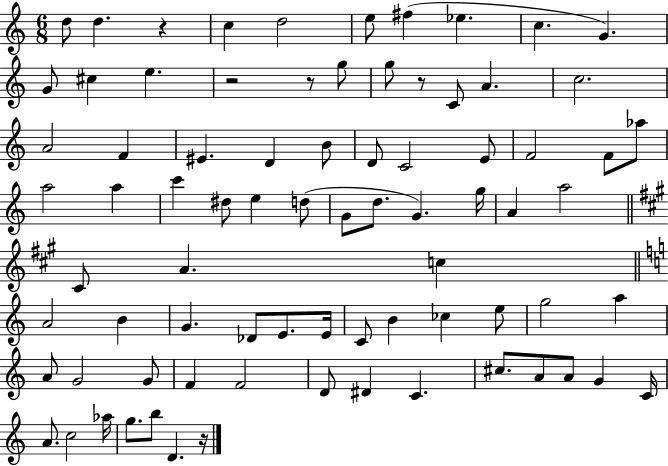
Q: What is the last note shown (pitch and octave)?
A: D4